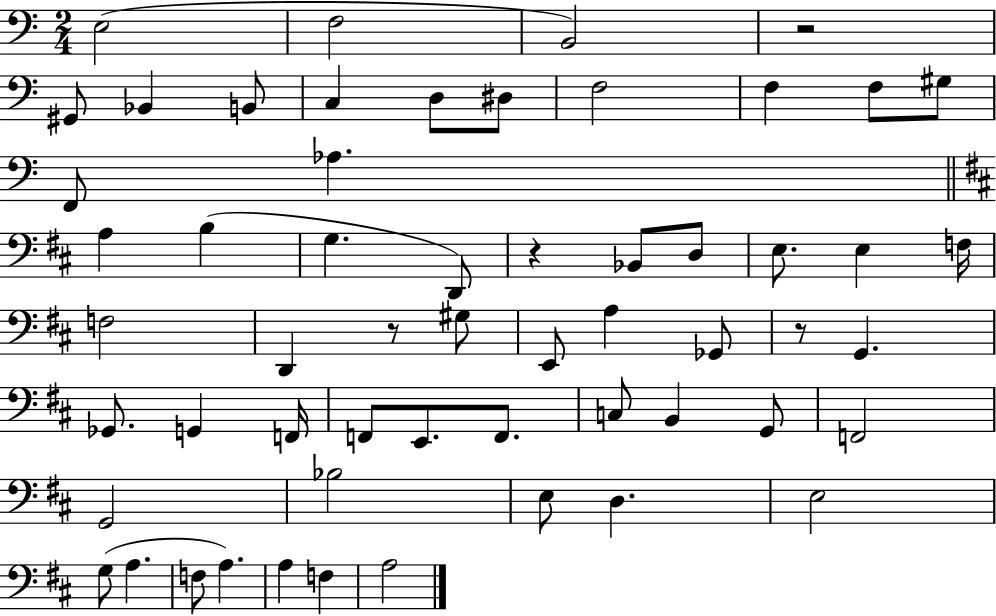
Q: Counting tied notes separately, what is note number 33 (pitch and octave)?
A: G2